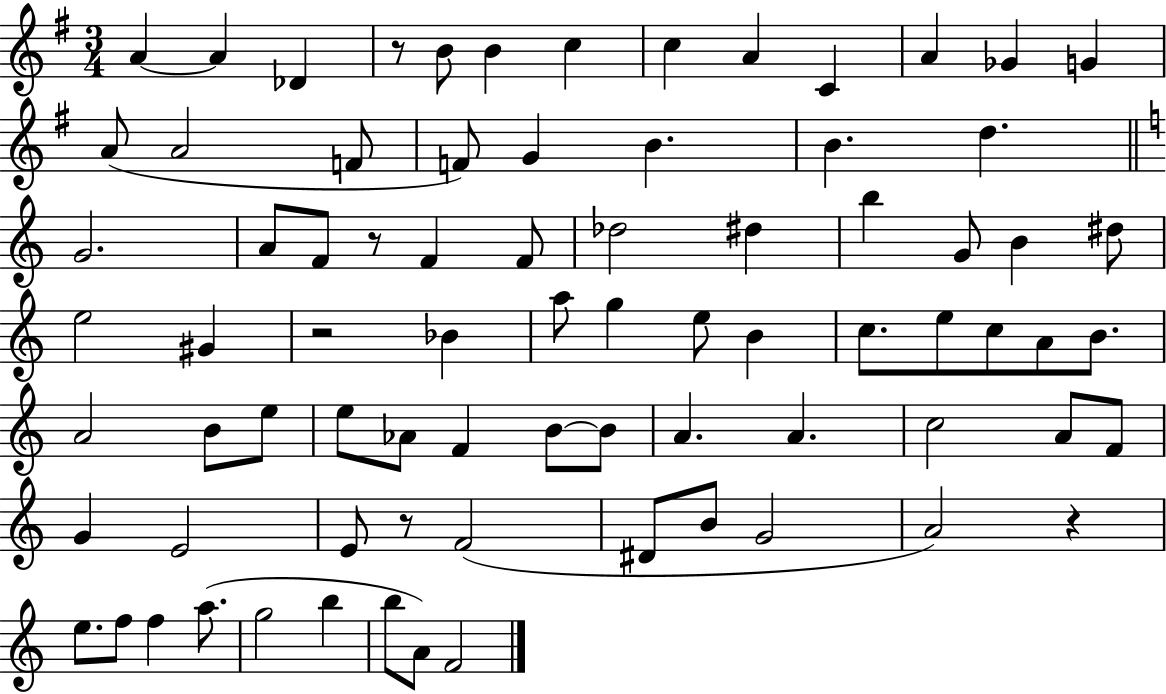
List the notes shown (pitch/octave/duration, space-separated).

A4/q A4/q Db4/q R/e B4/e B4/q C5/q C5/q A4/q C4/q A4/q Gb4/q G4/q A4/e A4/h F4/e F4/e G4/q B4/q. B4/q. D5/q. G4/h. A4/e F4/e R/e F4/q F4/e Db5/h D#5/q B5/q G4/e B4/q D#5/e E5/h G#4/q R/h Bb4/q A5/e G5/q E5/e B4/q C5/e. E5/e C5/e A4/e B4/e. A4/h B4/e E5/e E5/e Ab4/e F4/q B4/e B4/e A4/q. A4/q. C5/h A4/e F4/e G4/q E4/h E4/e R/e F4/h D#4/e B4/e G4/h A4/h R/q E5/e. F5/e F5/q A5/e. G5/h B5/q B5/e A4/e F4/h